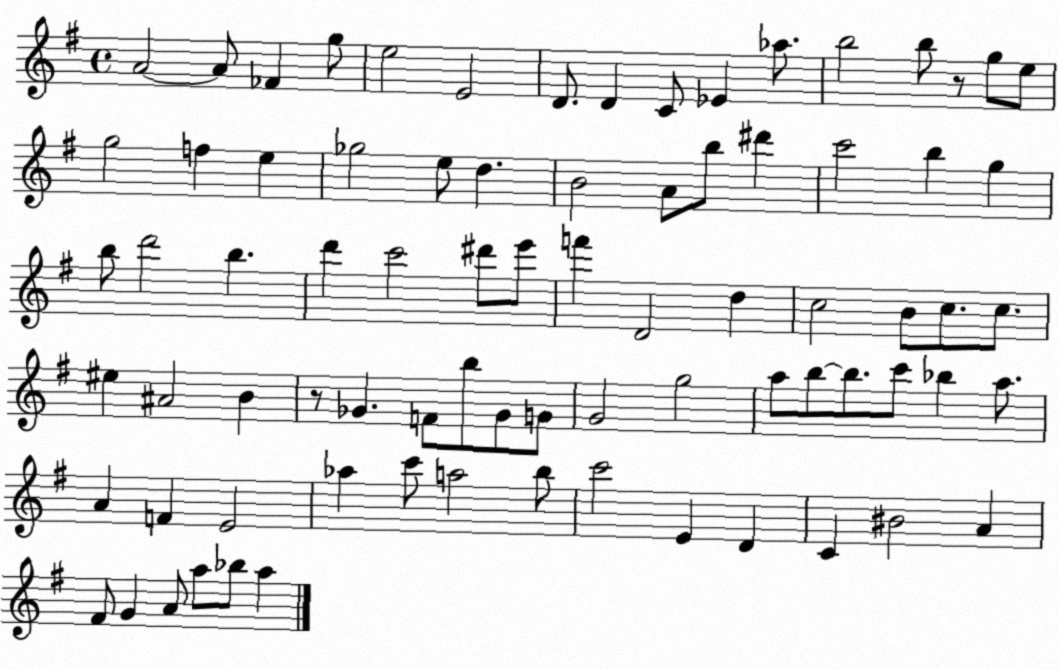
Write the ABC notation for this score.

X:1
T:
M:C
L:1/8
K:G
A4- A _F2 g | e4 E4 | D3/2 D2 C _E2 _a3/2 | b4 b z g e |
g4 =f2 e2 | _g4 e d3 | B4 A b ^d'2 | c'4 b2 g2 |
b d'4 b3 | d'2 c'4 ^d' e' | =f'2 D4 d2 | c4 B c3/2 c3/2 |
^e2 ^A4 B2 | z _G3 =F b _G =G | G4 g4 | a b- b3/2 c' _b2 a3/2 |
A2 =F2 E4 | _a2 c' =a4 b | c'4 E2 D2 | C2 ^B4 A2 |
F G2 A a _b a2 |]